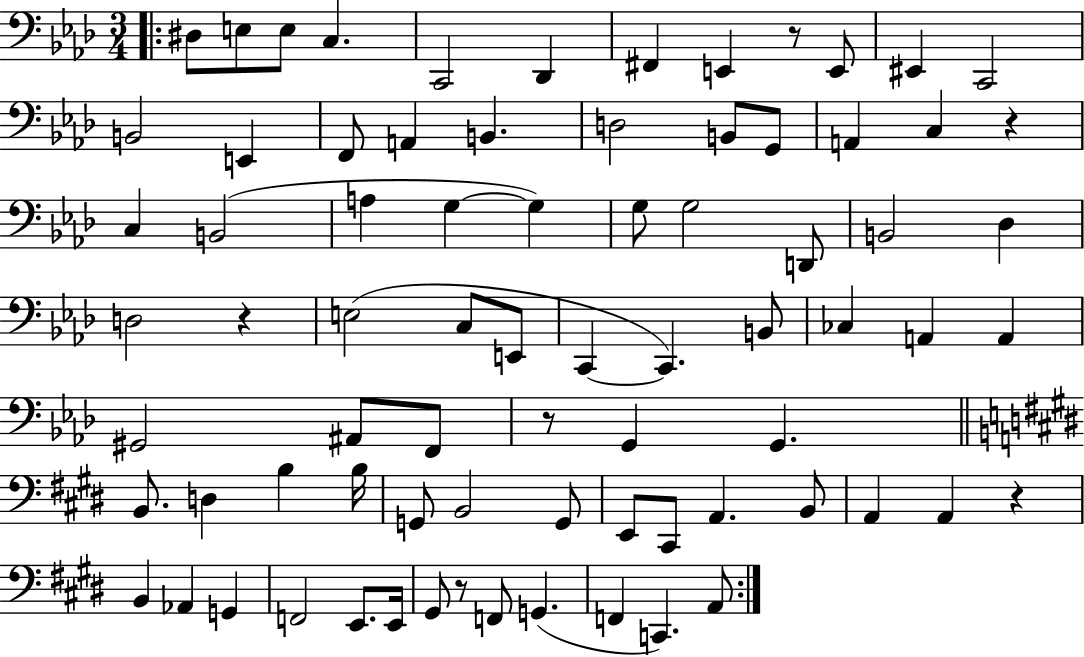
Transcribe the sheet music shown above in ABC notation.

X:1
T:
M:3/4
L:1/8
K:Ab clef=bass
|: ^D, =E, =E, C,3 | C,,4 D,,2 | ^F,,2 =E,,2 z =E,, | ^E,,2 C,,4 |
=B,,4 =E,,2 | F,, =A,,2 =B,,3 | =D,4 =B,, G,, | =A,,2 C,2 z2 |
C,2 (=B,,4 | =A,2 G,2- G,2) | G, G,4 =D,, | =B,,4 D,2 |
=D,4 z2 | (=E,4 C, =E,, | C,,2- C,,3) =B,, | _C,2 =A,,2 =A,,2 |
^G,,4 ^A,, F,, | z G,,2 G,,3 ||
K:E clef=bass
B,,3/2 =D,2 B,2 B,/2 | =G,, B,,4 =G,, | E,, C,, A,,3 B,, | A,,2 A,,2 z2 |
B,,2 _A,,2 =G,,2 | =F,,4 E,,3/2 E,,/2 | G,, z =F,, (=G,,3 | =F,,2 =C,,3) A,, :|